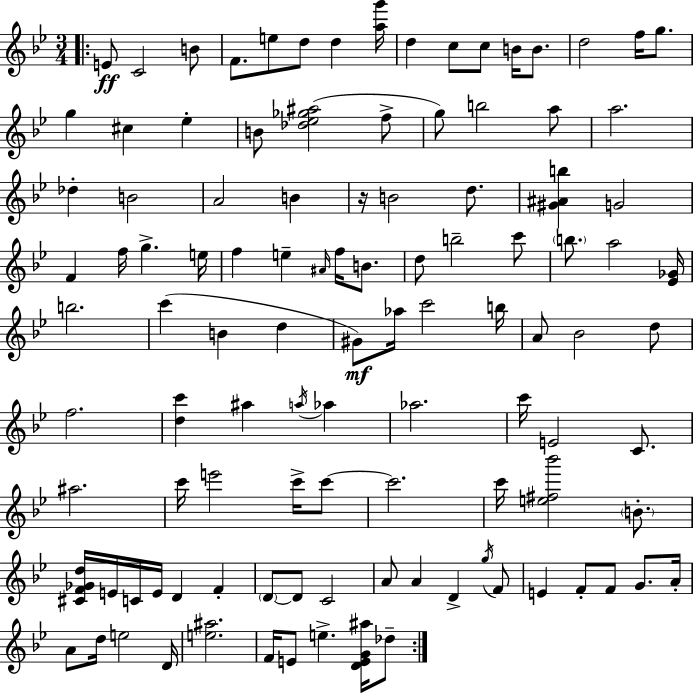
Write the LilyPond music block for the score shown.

{
  \clef treble
  \numericTimeSignature
  \time 3/4
  \key g \minor
  \repeat volta 2 { \bar ".|:" e'8\ff c'2 b'8 | f'8. e''8 d''8 d''4 <a'' g'''>16 | d''4 c''8 c''8 b'16 b'8. | d''2 f''16 g''8. | \break g''4 cis''4 ees''4-. | b'8 <des'' ees'' ges'' ais''>2( f''8-> | g''8) b''2 a''8 | a''2. | \break des''4-. b'2 | a'2 b'4 | r16 b'2 d''8. | <gis' ais' b''>4 g'2 | \break f'4 f''16 g''4.-> e''16 | f''4 e''4-- \grace { ais'16 } f''16 b'8. | d''8 b''2-- c'''8 | \parenthesize b''8. a''2 <ees' ges'>16 | \break b''2. | c'''4( b'4 d''4 | gis'8\mf) aes''16 c'''2 b''16 | a'8 bes'2 d''8 | \break f''2. | <d'' c'''>4 ais''4 \acciaccatura { a''16 } aes''4 | aes''2. | c'''16 e'2 c'8. | \break ais''2. | c'''16 e'''2 c'''16-> c'''8~ | c'''2. | c'''16 <e'' fis'' bes'''>2 \parenthesize b'8.-. | \break <cis' f' ges' d''>16 e'16 c'16 e'16 d'4 f'4-. | \parenthesize d'8~ d'8 c'2 | a'8 a'4 d'4-> \acciaccatura { g''16 } f'8 | e'4 f'8-. f'8 g'8. a'16-. | \break a'8 d''16 e''2 d'16 | <e'' ais''>2. | f'16 e'8 e''4.-> <d' e' g' ais''>16 des''8-- | }
}